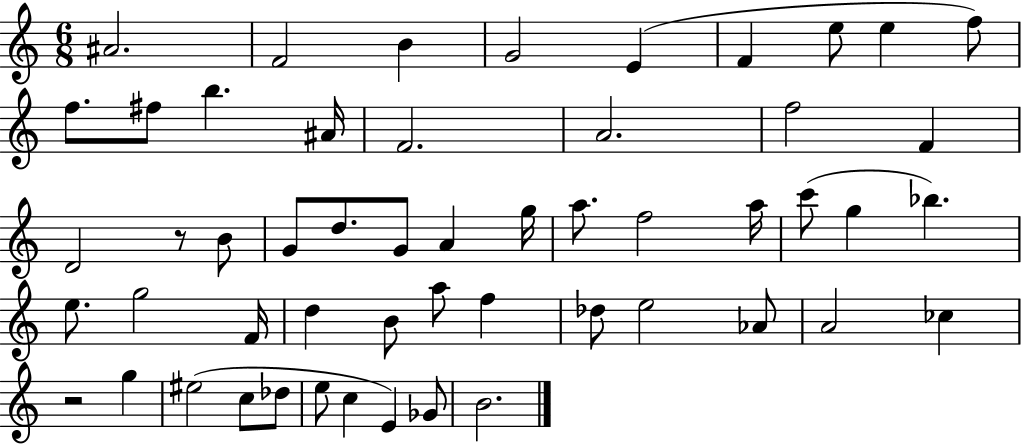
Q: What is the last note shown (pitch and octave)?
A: B4